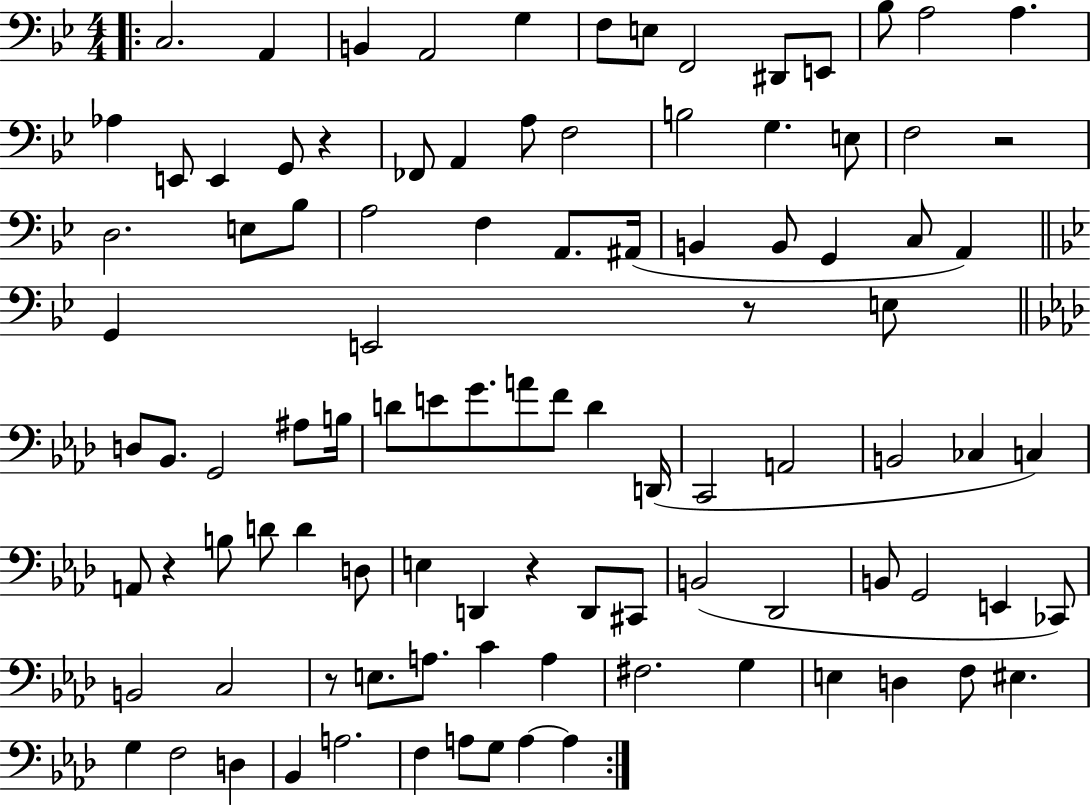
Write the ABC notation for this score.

X:1
T:
M:4/4
L:1/8
K:Bb clef=bass
|: C,6 A,,2 | =B,,2 A,,4 G,2 | F, =E, F,,4 ^D,, =E,, | B, A,4 A,3 |
_A,2 =E,, =E,,2 G,, z2 | _F,, A,,2 A, =F,4 | =B,4 G,3 =E, | F,4 z4 |
D,6 =E, B, | A,4 F,2 A,,3/2 (^A,,/2 | =B,,2 =B,, G,,2 C, A,,2) ||
K:Bb clef=bass
G,,2 =E,,4 z =E, ||
K:Fm clef=bass
=D, B,,3/2 G,,4 ^A, =B,/2 | =D =E G3/2 =A F =D2 (=D,,/2 | C,,4 =A,,4 | =B,,4 _C,2 =C,2) |
=A,, z2 =B, =D =D2 =D, | =E,2 =D,,2 z2 =D,, ^C,, | (=B,,4 D,,4 | =B,, G,,4 =E,,2 _C,,) |
=B,,4 C,4 | z =E,3/2 =A,3/2 C2 =A,2 | ^F,6 G,2 | =E,2 =D,2 F, ^E,3 |
G,2 F,4 =D,2 | B,,2 =A,6 | F,2 =A, G, =A,2- =A,2 :|